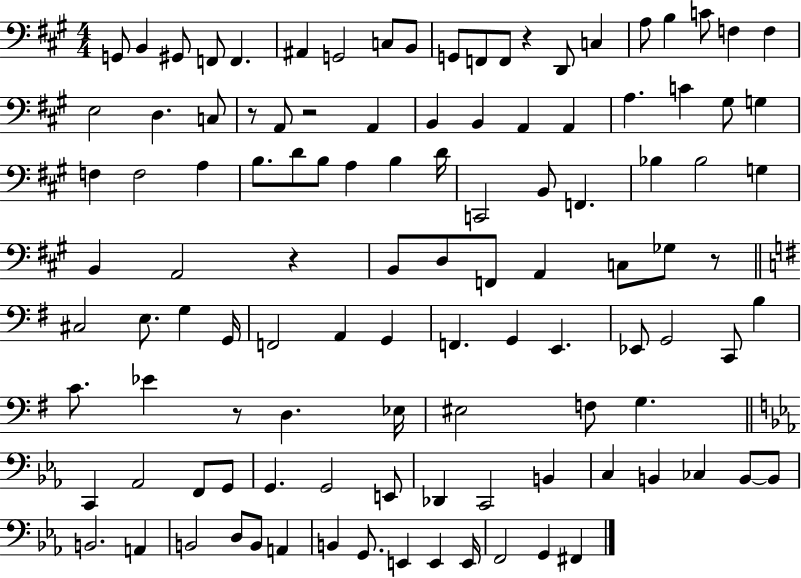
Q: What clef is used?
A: bass